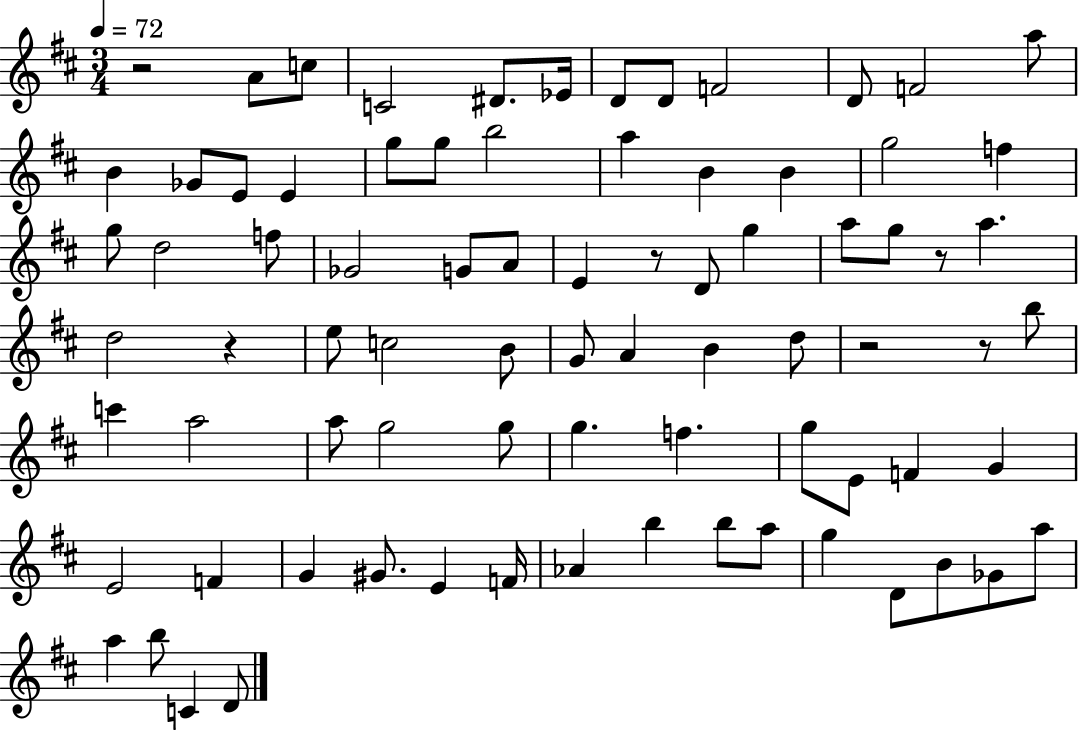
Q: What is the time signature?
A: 3/4